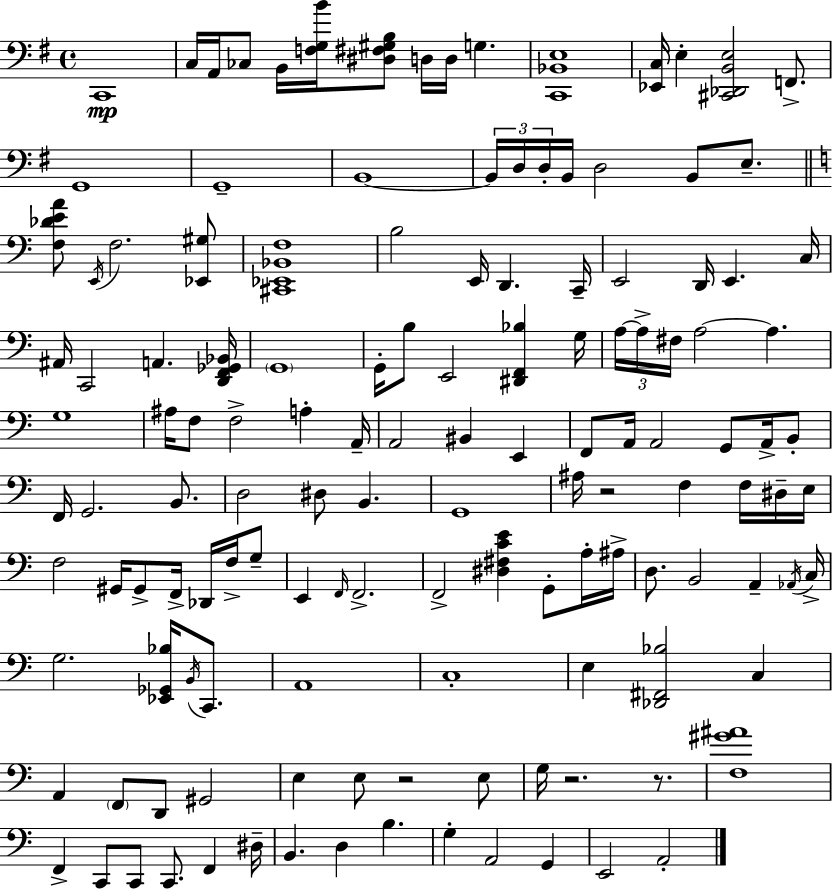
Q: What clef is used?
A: bass